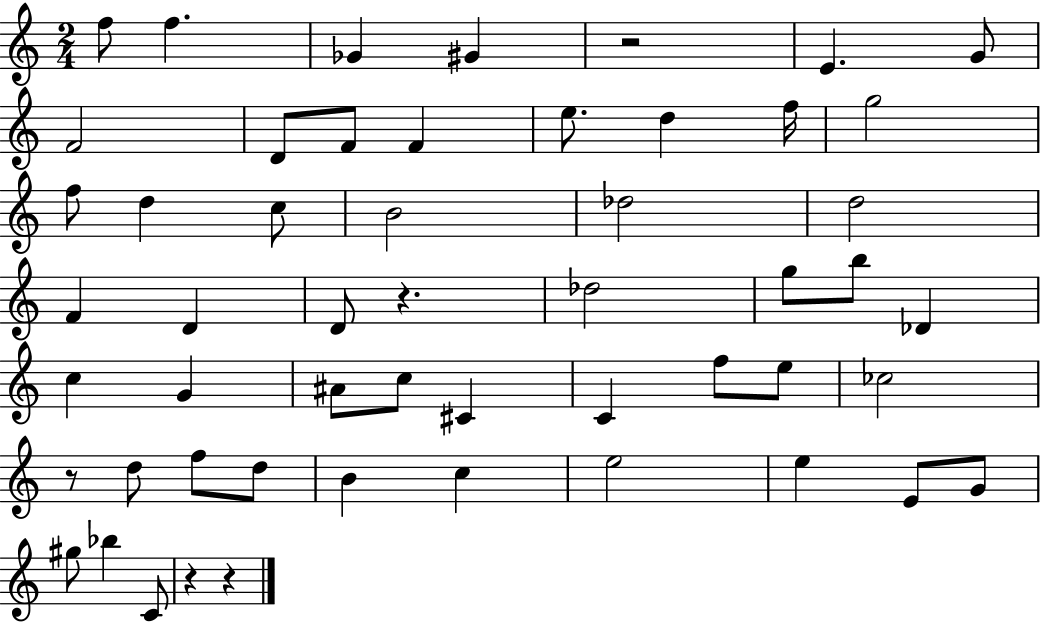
F5/e F5/q. Gb4/q G#4/q R/h E4/q. G4/e F4/h D4/e F4/e F4/q E5/e. D5/q F5/s G5/h F5/e D5/q C5/e B4/h Db5/h D5/h F4/q D4/q D4/e R/q. Db5/h G5/e B5/e Db4/q C5/q G4/q A#4/e C5/e C#4/q C4/q F5/e E5/e Cb5/h R/e D5/e F5/e D5/e B4/q C5/q E5/h E5/q E4/e G4/e G#5/e Bb5/q C4/e R/q R/q